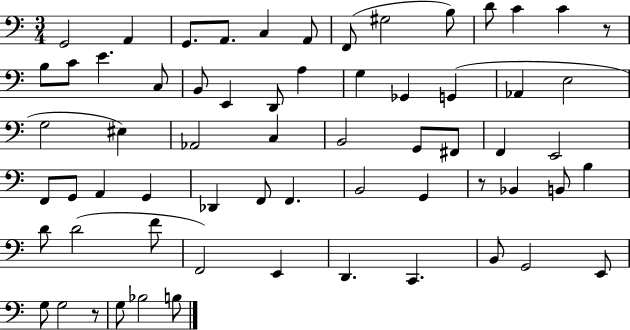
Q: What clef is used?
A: bass